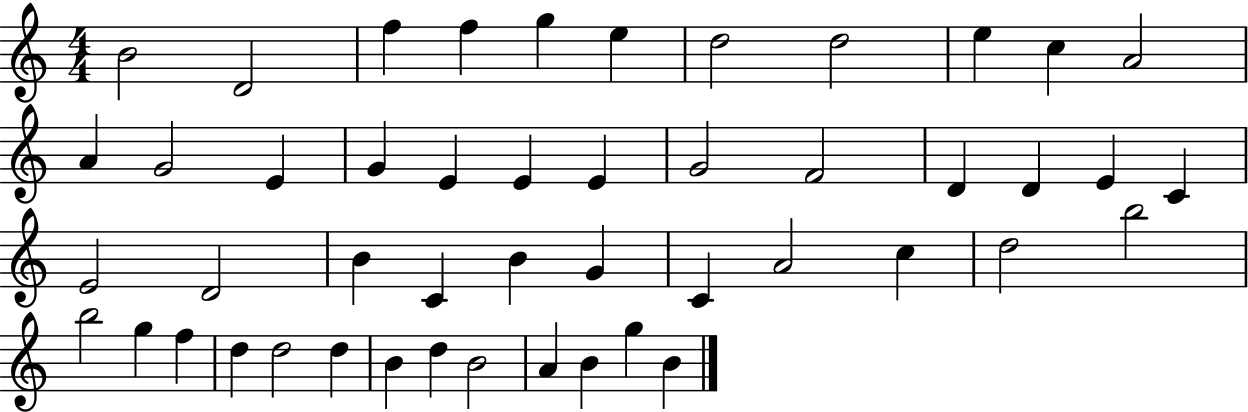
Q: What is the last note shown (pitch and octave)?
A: B4